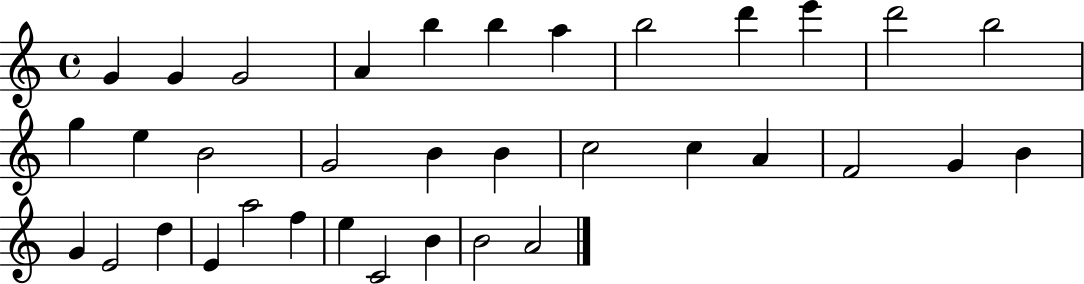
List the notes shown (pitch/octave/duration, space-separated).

G4/q G4/q G4/h A4/q B5/q B5/q A5/q B5/h D6/q E6/q D6/h B5/h G5/q E5/q B4/h G4/h B4/q B4/q C5/h C5/q A4/q F4/h G4/q B4/q G4/q E4/h D5/q E4/q A5/h F5/q E5/q C4/h B4/q B4/h A4/h